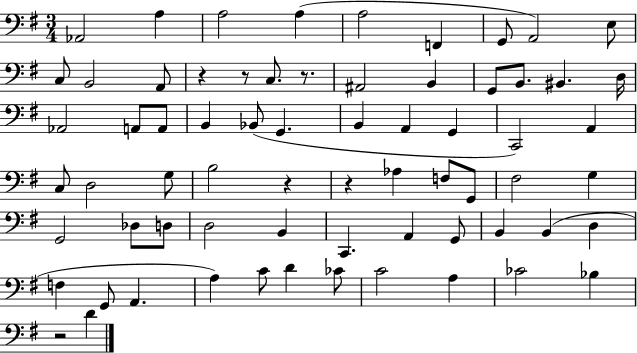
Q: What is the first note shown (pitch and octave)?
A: Ab2